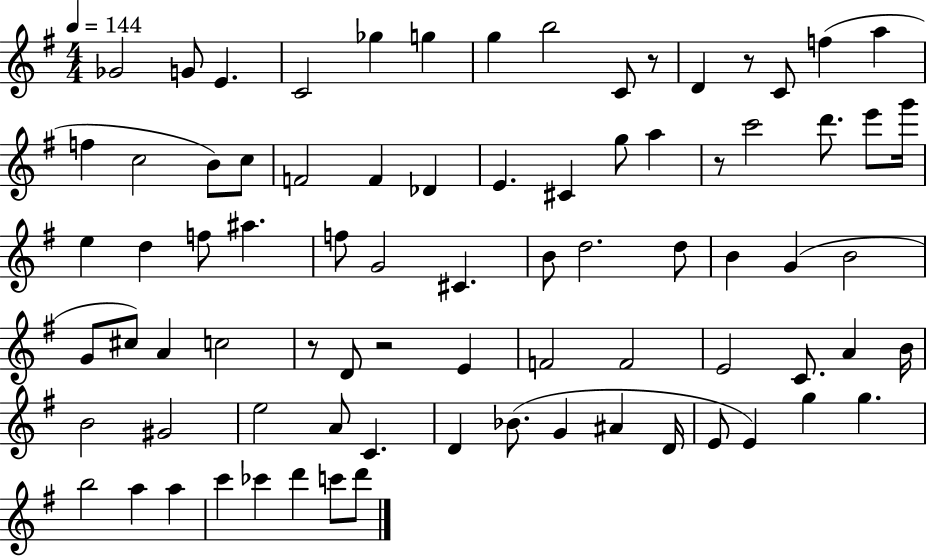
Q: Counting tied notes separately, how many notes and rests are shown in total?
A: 80